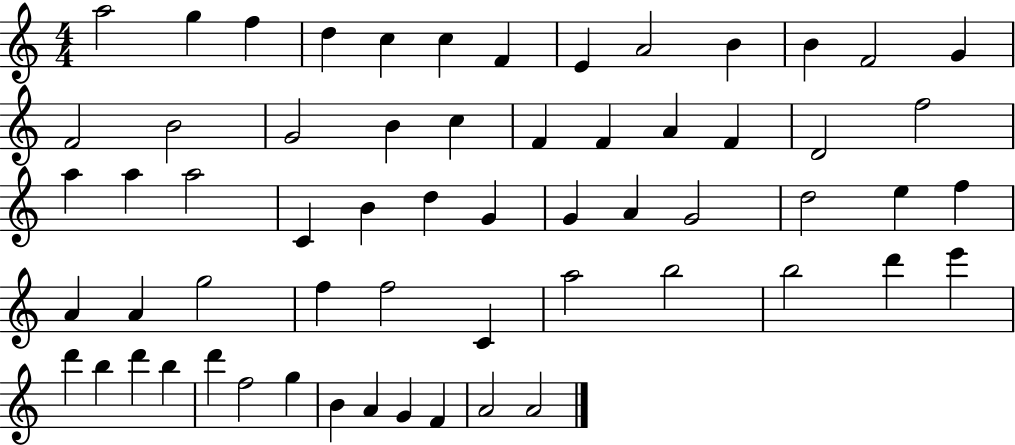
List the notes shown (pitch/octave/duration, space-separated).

A5/h G5/q F5/q D5/q C5/q C5/q F4/q E4/q A4/h B4/q B4/q F4/h G4/q F4/h B4/h G4/h B4/q C5/q F4/q F4/q A4/q F4/q D4/h F5/h A5/q A5/q A5/h C4/q B4/q D5/q G4/q G4/q A4/q G4/h D5/h E5/q F5/q A4/q A4/q G5/h F5/q F5/h C4/q A5/h B5/h B5/h D6/q E6/q D6/q B5/q D6/q B5/q D6/q F5/h G5/q B4/q A4/q G4/q F4/q A4/h A4/h